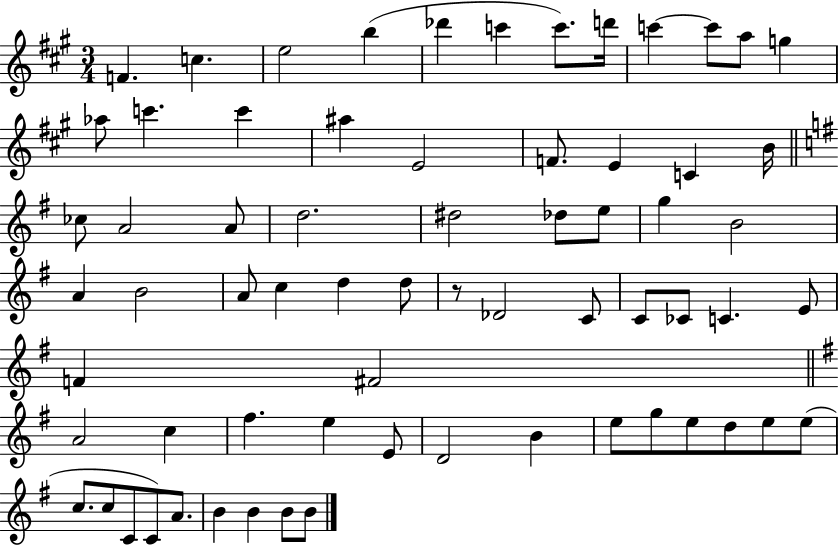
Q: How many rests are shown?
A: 1